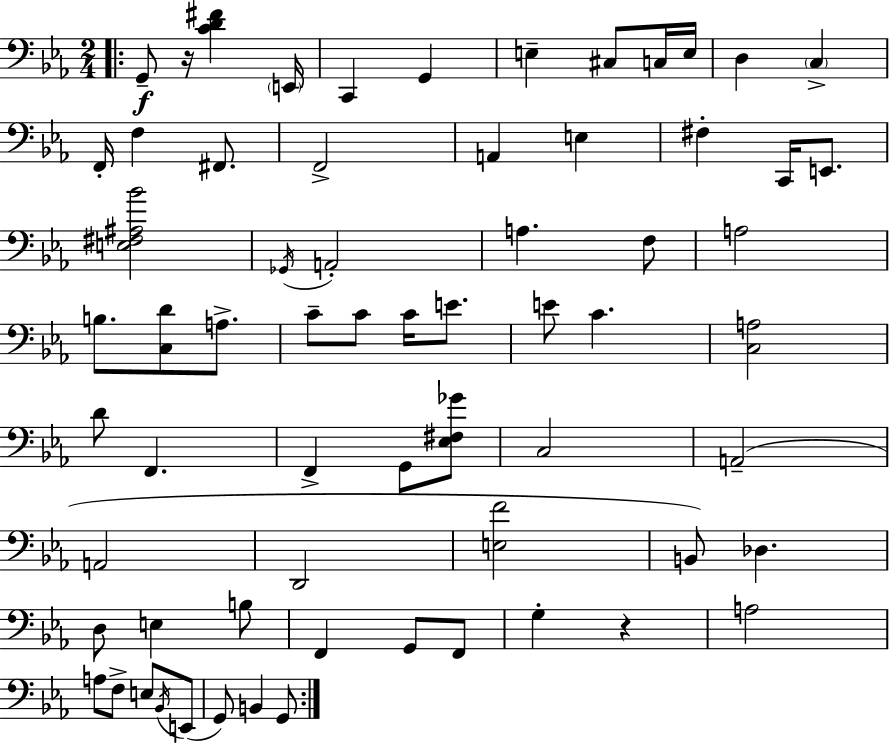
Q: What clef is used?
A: bass